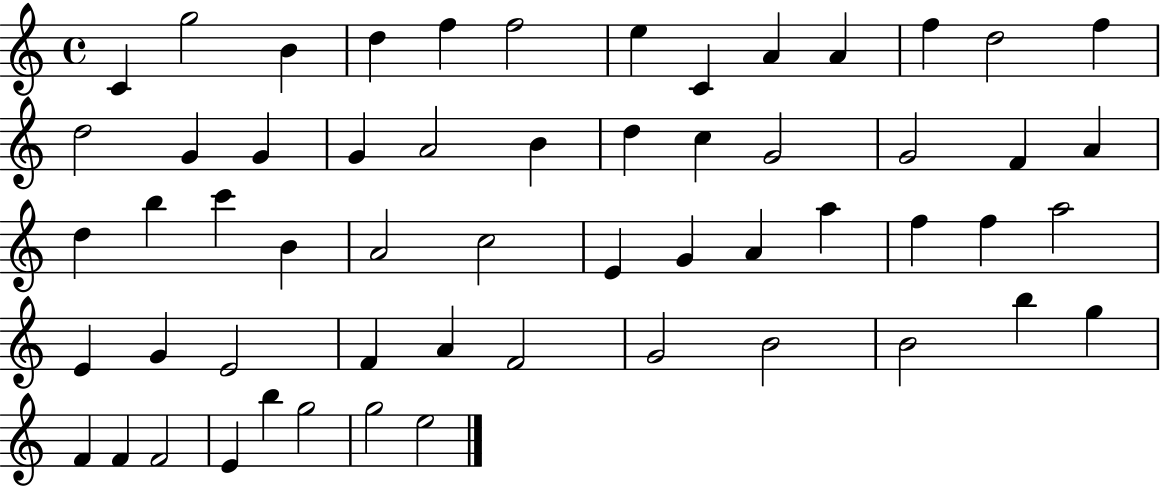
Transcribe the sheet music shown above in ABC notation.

X:1
T:
M:C
L:1/8
K:C
C2 g4 B2 | d2 f2 f4 | e2 C2 A2 A2 | f2 d4 f2 |
d4 G2 G2 | G2 A4 B2 | d2 c2 G4 | G4 F2 A2 |
d2 b2 c'2 B2 | A4 c4 | E2 G2 A2 a2 | f2 f2 a4 |
E2 G2 E4 | F2 A2 F4 | G4 B4 | B4 b2 g2 |
F2 F2 F4 | E2 b2 g4 | g4 e4 |]